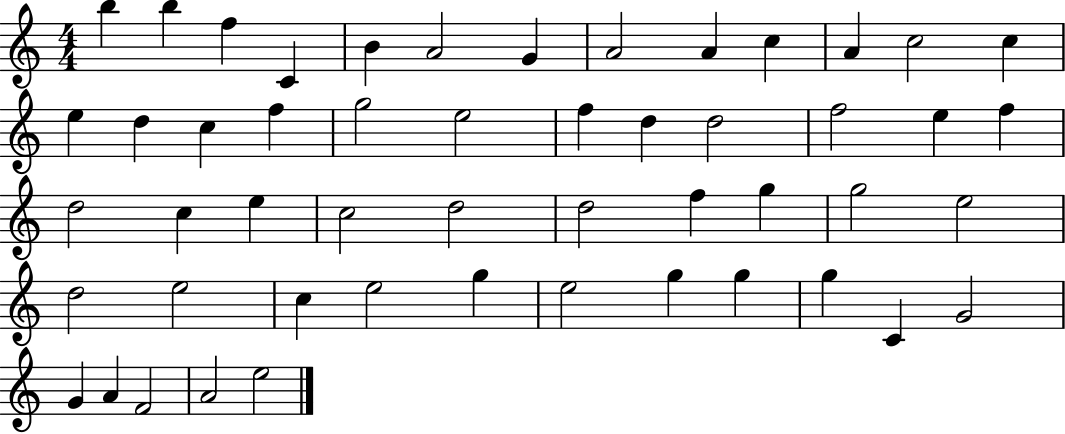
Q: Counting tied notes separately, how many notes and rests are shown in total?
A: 51